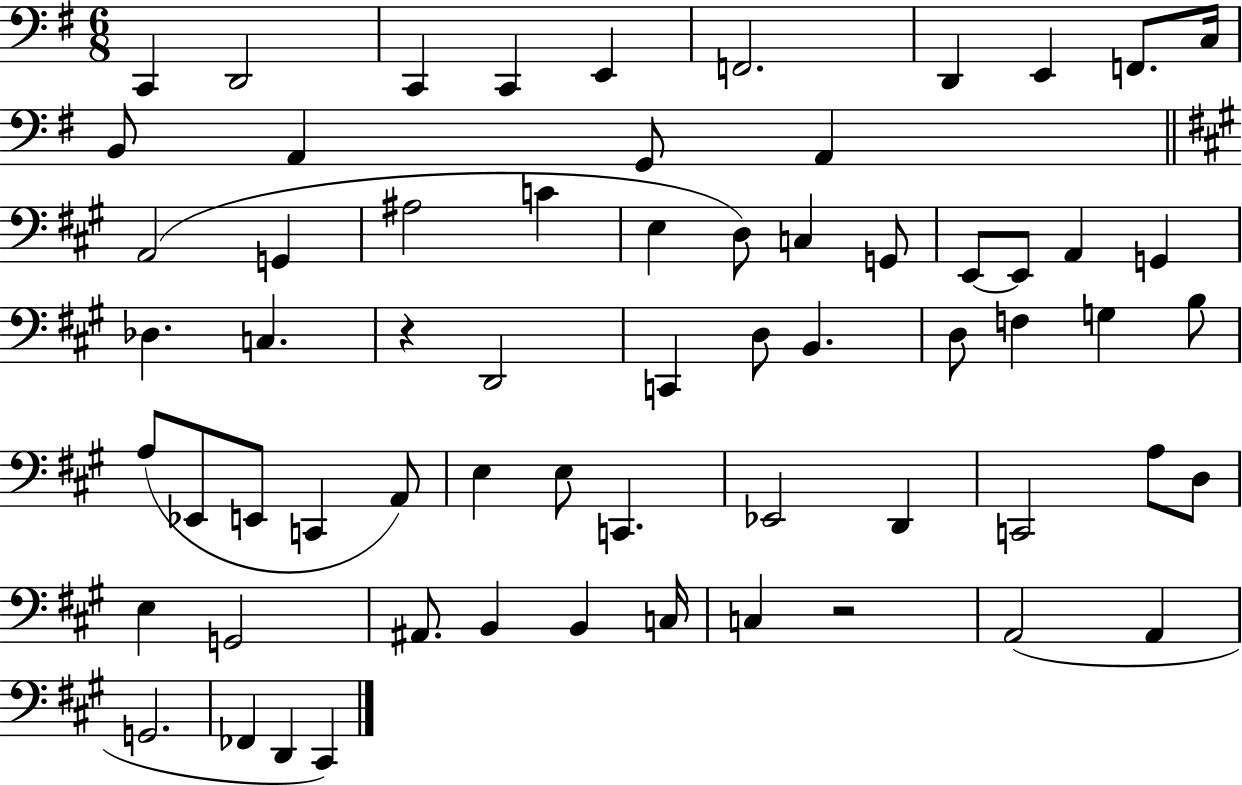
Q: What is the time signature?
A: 6/8